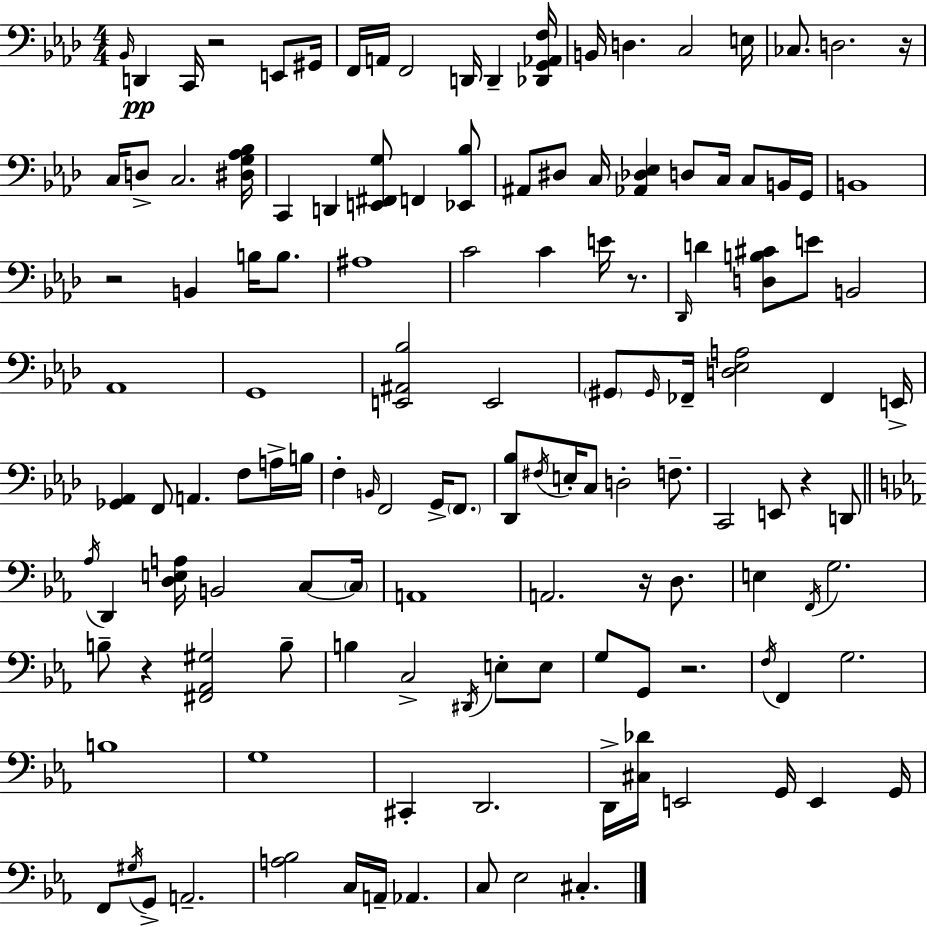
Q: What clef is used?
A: bass